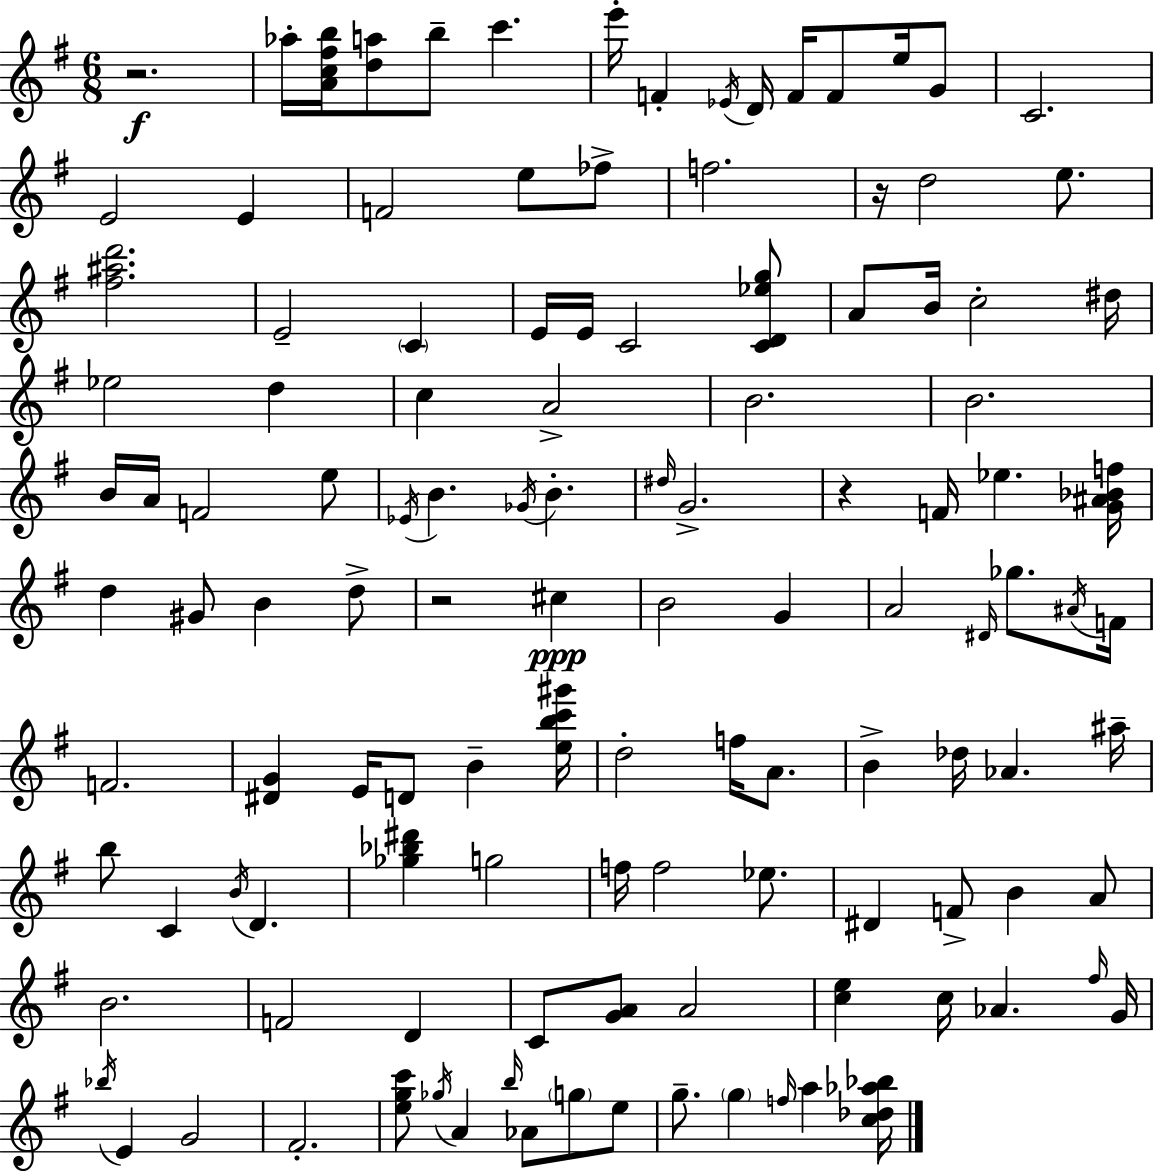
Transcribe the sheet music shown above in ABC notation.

X:1
T:
M:6/8
L:1/8
K:Em
!f!z6 | ._a/2 [=Acfb]/2 [d=a] !tenuto!b c'3 | .e'/2 .=F2 {/_E/2} D/2 =F/2 =F =e/2 G | C6 |
E4 E2 | =F4 e !accent!_f | =f6 | z/2 d4 e3/2 |
[f^ad']6 | !tenuto!E4 C2 | E/2 E/2 C4 [CD_eg] | A B/2 .c4 ^d/2 |
_e4 d2 | c2 !accent!A4 | B6 | B6 |
B/2 A/2 =F4 e | {/_E/2} B3 {/_G/2} .B3 | {^d/2} !accent!G6 | z2 =F/2 _e3 [G^A_B=f]/2 |
d2 ^G B2 !accent!d | z4 !ppp!^c2 | B4 G2 | A4 {^D/2} _g3/2 {/^A/2} =F/2 |
=F6 | [^DG]2 E/2 =D !tenuto!B2 [ebc'^g']/2 | .d4 =f/2 A3/2 | !accent!B2 _d/2 _A3 !tenuto!^a/2 |
b C2 {/B/2} D3 | [_g_b^d']2 =g4 | =f/2 =f4 _e3/2 | ^D2 !accent!=F B2 A |
B6 | =F4 D2 | C [GA] A4 | [ce]2 c/2 _A3 {f/2} G/2 |
{/_b/2} E2 G4 | .F6 | [egc'] {/_g/2} A2 {b/2} _A =g e | !tenuto!g3/2 g2 {=f/2} a2 [c_d_a_b]/2 |]